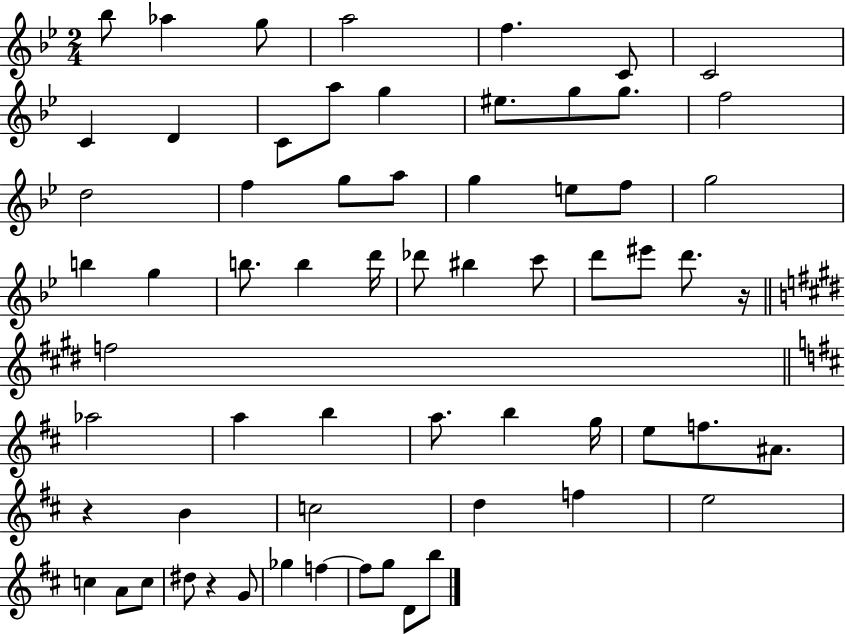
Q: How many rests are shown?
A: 3